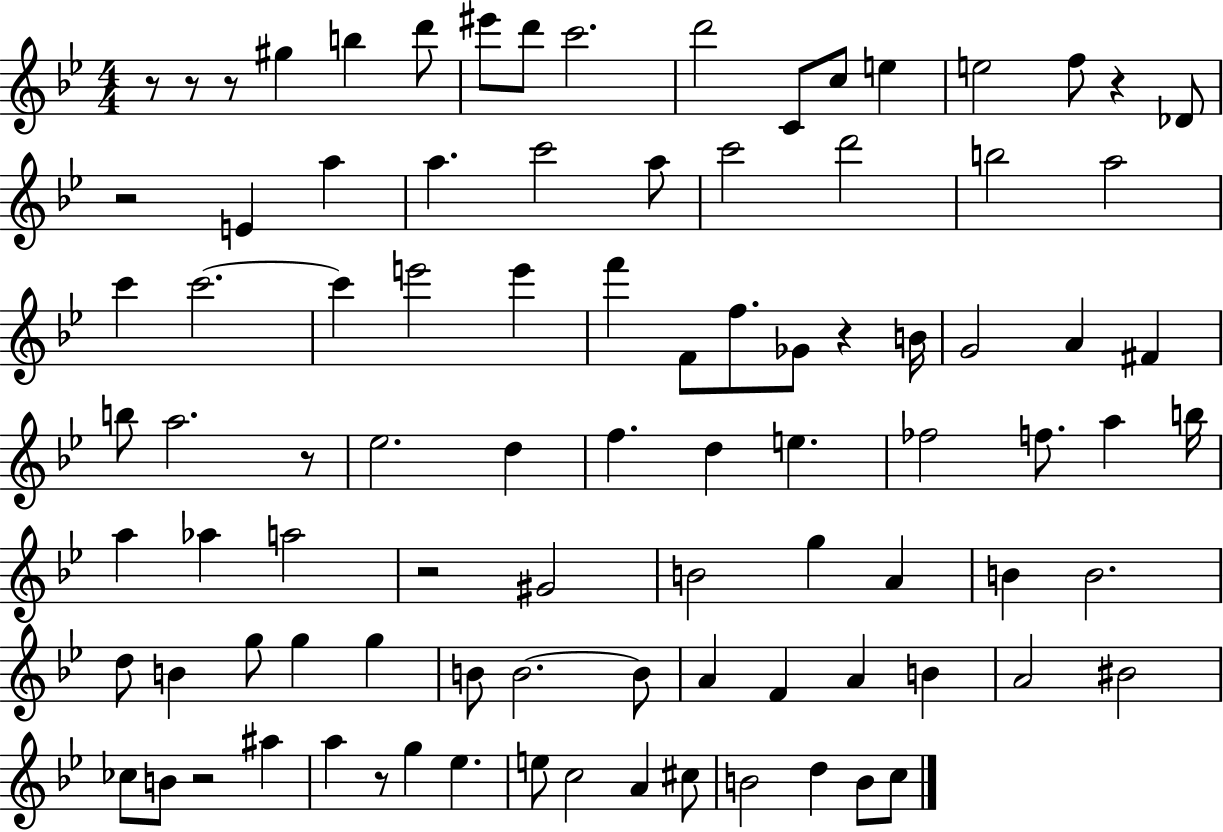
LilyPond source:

{
  \clef treble
  \numericTimeSignature
  \time 4/4
  \key bes \major
  r8 r8 r8 gis''4 b''4 d'''8 | eis'''8 d'''8 c'''2. | d'''2 c'8 c''8 e''4 | e''2 f''8 r4 des'8 | \break r2 e'4 a''4 | a''4. c'''2 a''8 | c'''2 d'''2 | b''2 a''2 | \break c'''4 c'''2.~ | c'''4 e'''2 e'''4 | f'''4 f'8 f''8. ges'8 r4 b'16 | g'2 a'4 fis'4 | \break b''8 a''2. r8 | ees''2. d''4 | f''4. d''4 e''4. | fes''2 f''8. a''4 b''16 | \break a''4 aes''4 a''2 | r2 gis'2 | b'2 g''4 a'4 | b'4 b'2. | \break d''8 b'4 g''8 g''4 g''4 | b'8 b'2.~ b'8 | a'4 f'4 a'4 b'4 | a'2 bis'2 | \break ces''8 b'8 r2 ais''4 | a''4 r8 g''4 ees''4. | e''8 c''2 a'4 cis''8 | b'2 d''4 b'8 c''8 | \break \bar "|."
}